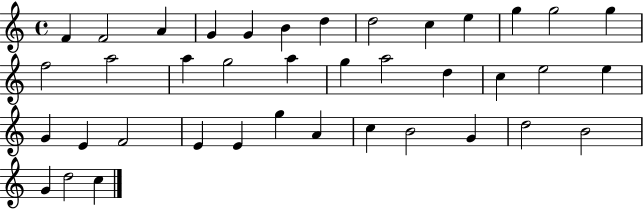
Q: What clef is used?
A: treble